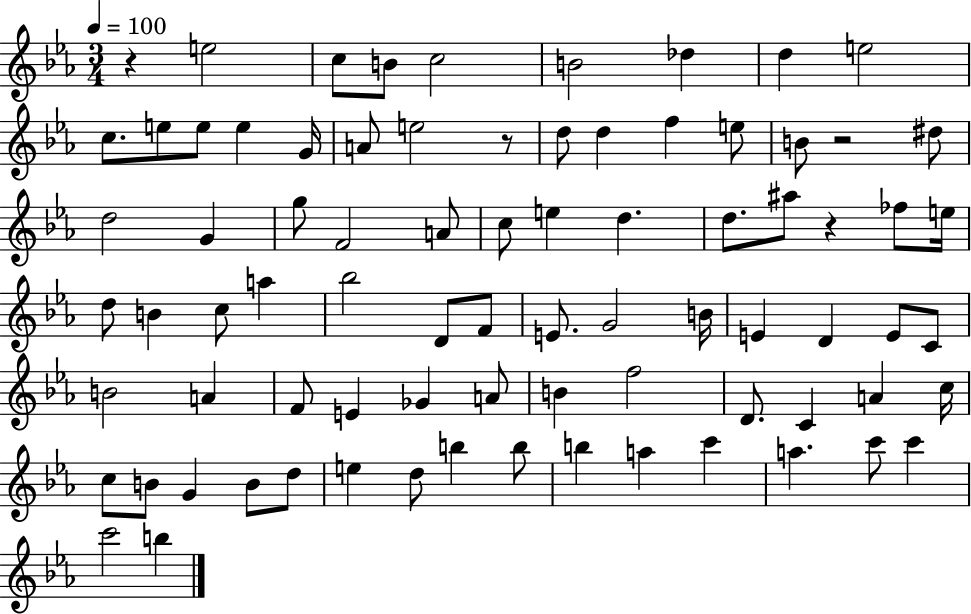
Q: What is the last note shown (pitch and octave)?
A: B5